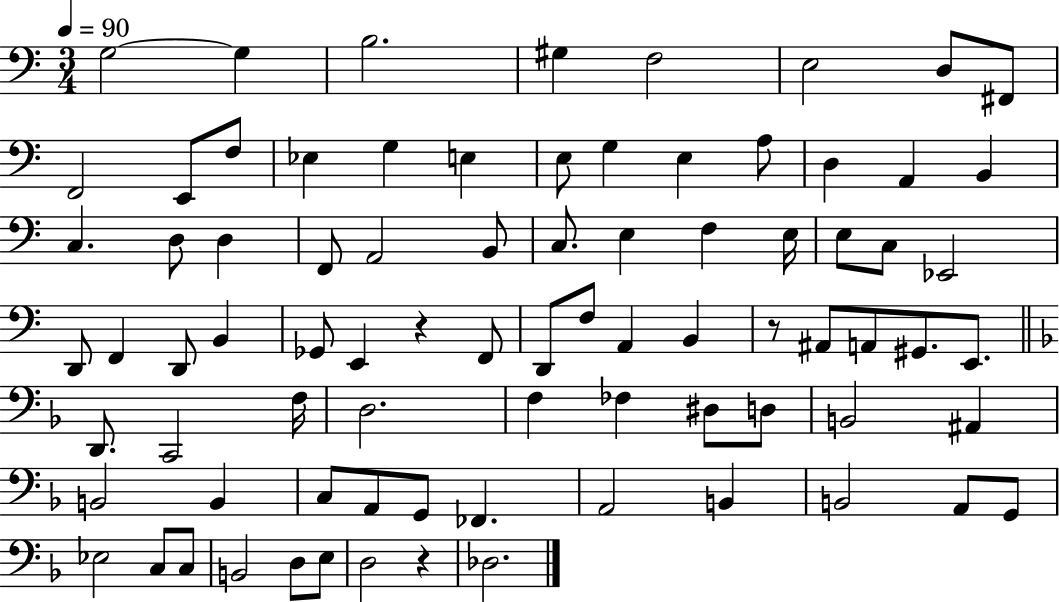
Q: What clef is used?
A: bass